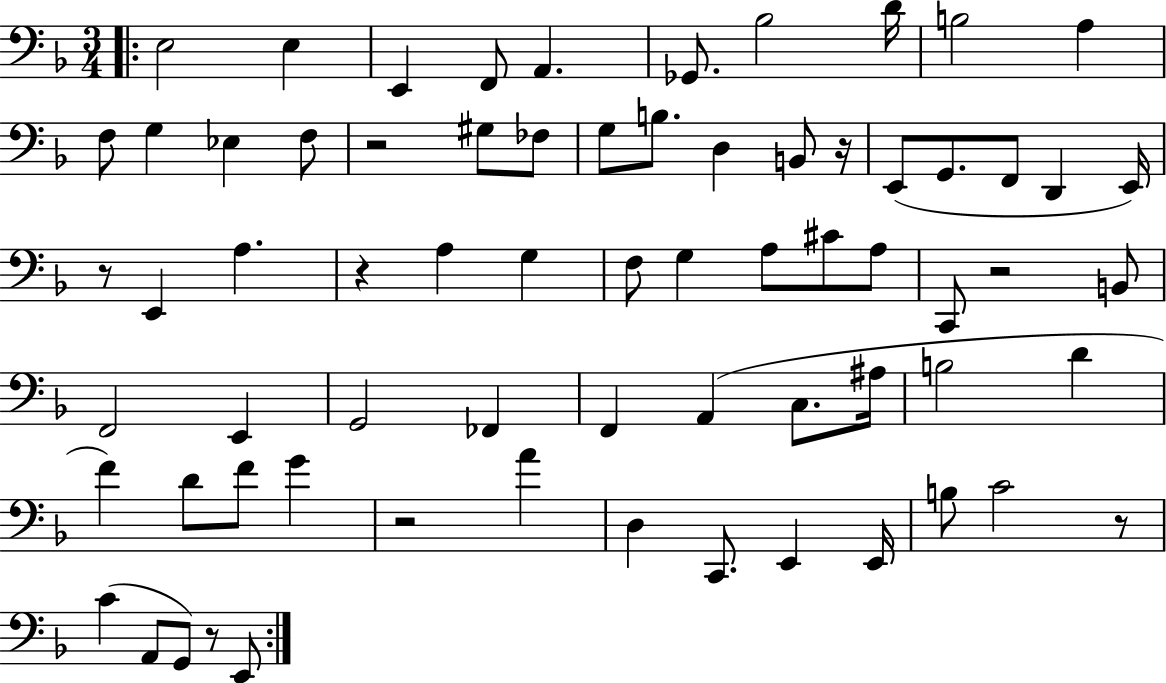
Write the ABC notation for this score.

X:1
T:
M:3/4
L:1/8
K:F clef=bass
|: E,4 E,2 | E,,2 F,, A,,3 | _G,,3/2 B,4 D/2 | =B,4 A,2 |
F, G,2 _E,2 F, | z4 ^G, _F, | G, =B,3/2 D,2 =B,, z/2 | (E,, G,,3/2 F,, D,,2 E,,/2) |
z E,,2 A,3 | z2 A,2 G,2 | F, G,2 A, ^C A, | C,, z4 =B,, |
F,,4 E,,2 | G,,4 _F,,2 | F,,2 (A,,2 C,3/2 ^A,/2 | =B,4 D2 |
F2) D F G2 | z4 A2 | D,2 C,,3/2 E,,2 E,,/2 | =B, C4 z |
(C2 A,, G,,) z E,, :|